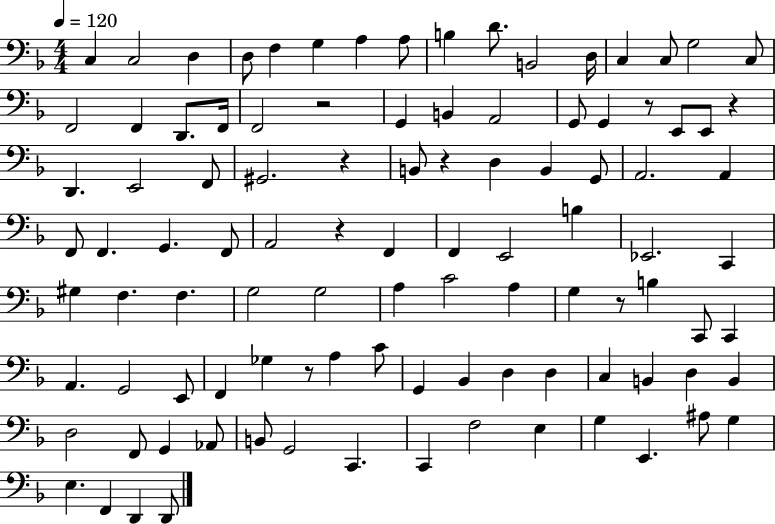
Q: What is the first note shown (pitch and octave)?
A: C3